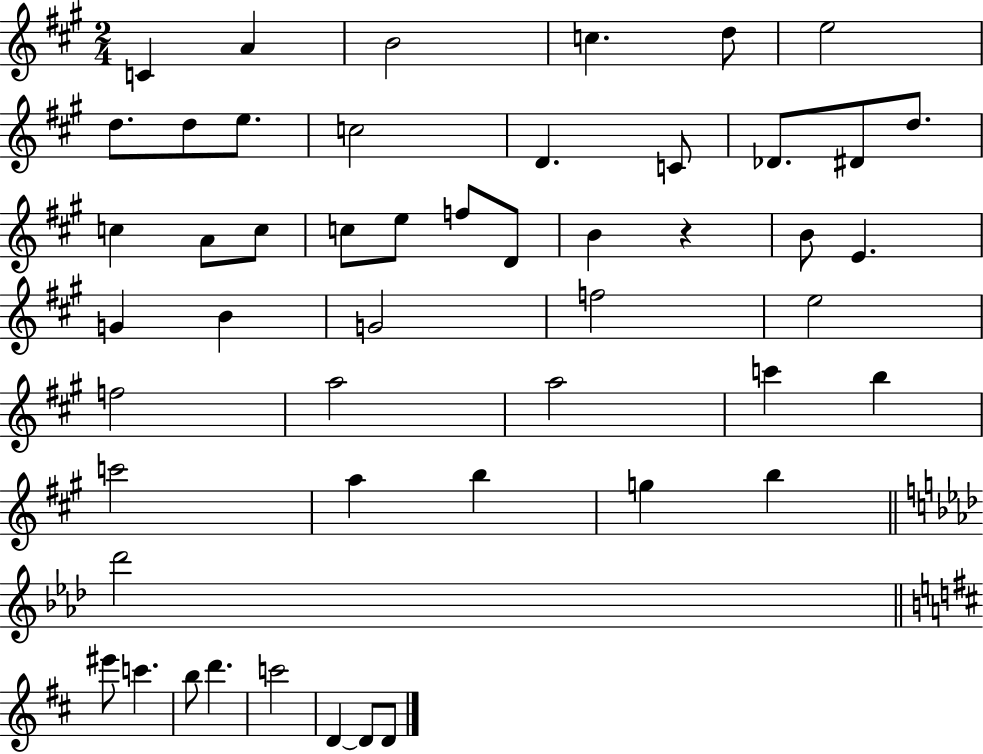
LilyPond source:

{
  \clef treble
  \numericTimeSignature
  \time 2/4
  \key a \major
  c'4 a'4 | b'2 | c''4. d''8 | e''2 | \break d''8. d''8 e''8. | c''2 | d'4. c'8 | des'8. dis'8 d''8. | \break c''4 a'8 c''8 | c''8 e''8 f''8 d'8 | b'4 r4 | b'8 e'4. | \break g'4 b'4 | g'2 | f''2 | e''2 | \break f''2 | a''2 | a''2 | c'''4 b''4 | \break c'''2 | a''4 b''4 | g''4 b''4 | \bar "||" \break \key f \minor des'''2 | \bar "||" \break \key d \major eis'''8 c'''4. | b''8 d'''4. | c'''2 | d'4~ d'8 d'8 | \break \bar "|."
}